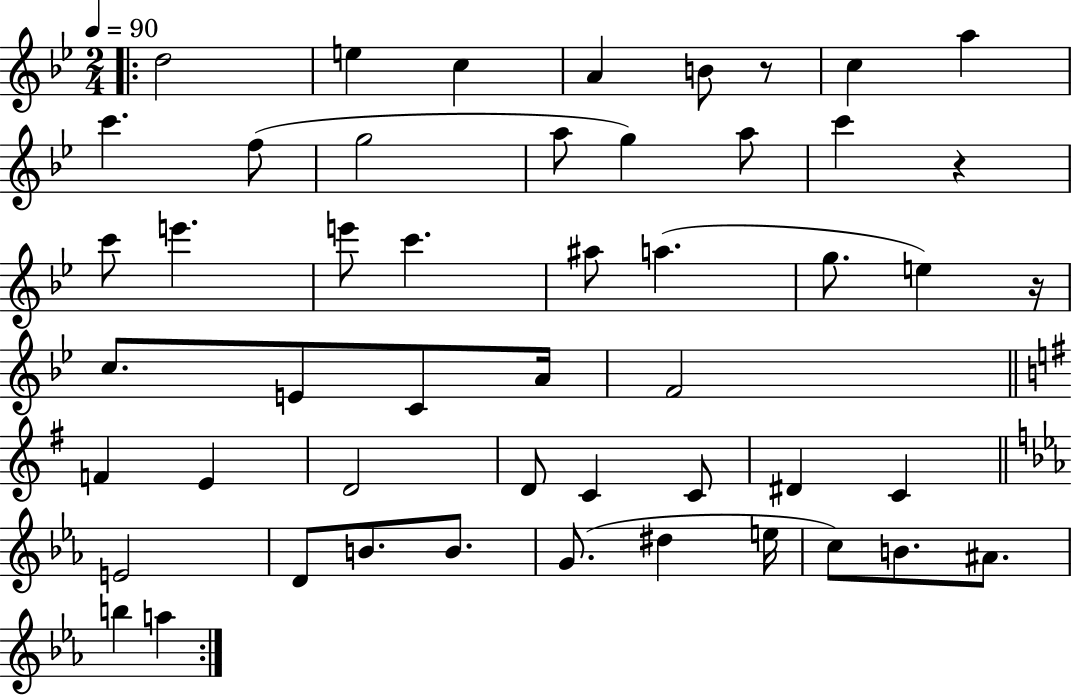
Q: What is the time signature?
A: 2/4